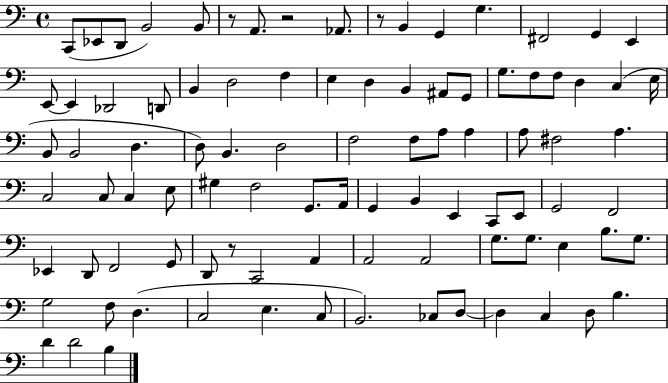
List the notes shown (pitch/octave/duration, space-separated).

C2/e Eb2/e D2/e B2/h B2/e R/e A2/e. R/h Ab2/e. R/e B2/q G2/q G3/q. F#2/h G2/q E2/q E2/e E2/q Db2/h D2/e B2/q D3/h F3/q E3/q D3/q B2/q A#2/e G2/e G3/e. F3/e F3/e D3/q C3/q E3/s B2/e B2/h D3/q. D3/e B2/q. D3/h F3/h F3/e A3/e A3/q A3/e F#3/h A3/q. C3/h C3/e C3/q E3/e G#3/q F3/h G2/e. A2/s G2/q B2/q E2/q C2/e E2/e G2/h F2/h Eb2/q D2/e F2/h G2/e D2/e R/e C2/h A2/q A2/h A2/h G3/e. G3/e. E3/q B3/e. G3/e. G3/h F3/e D3/q. C3/h E3/q. C3/e B2/h. Cb3/e D3/e D3/q C3/q D3/e B3/q. D4/q D4/h B3/q